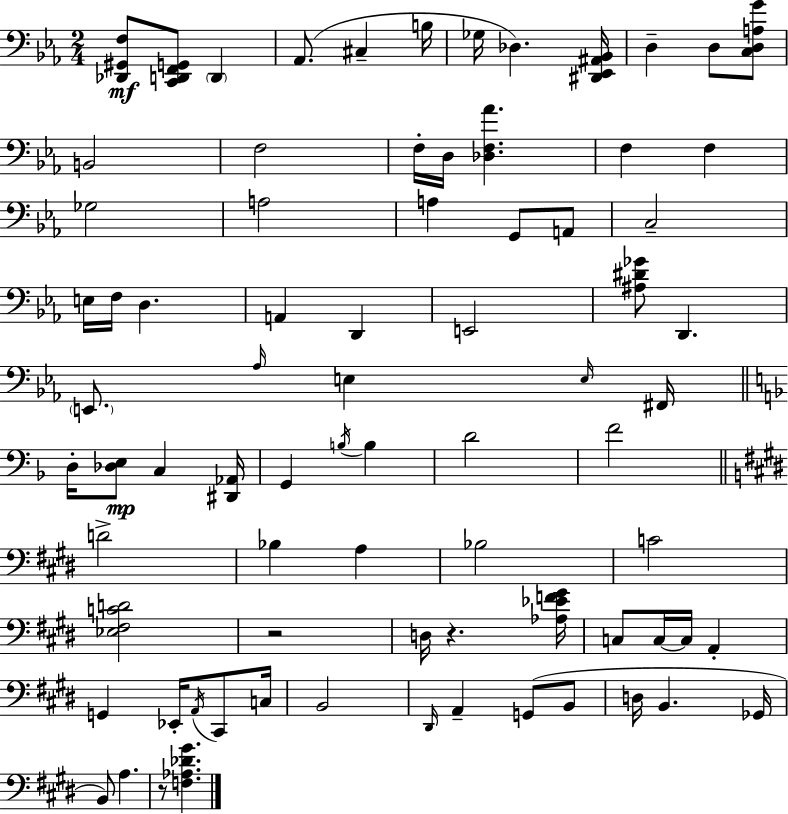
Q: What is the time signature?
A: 2/4